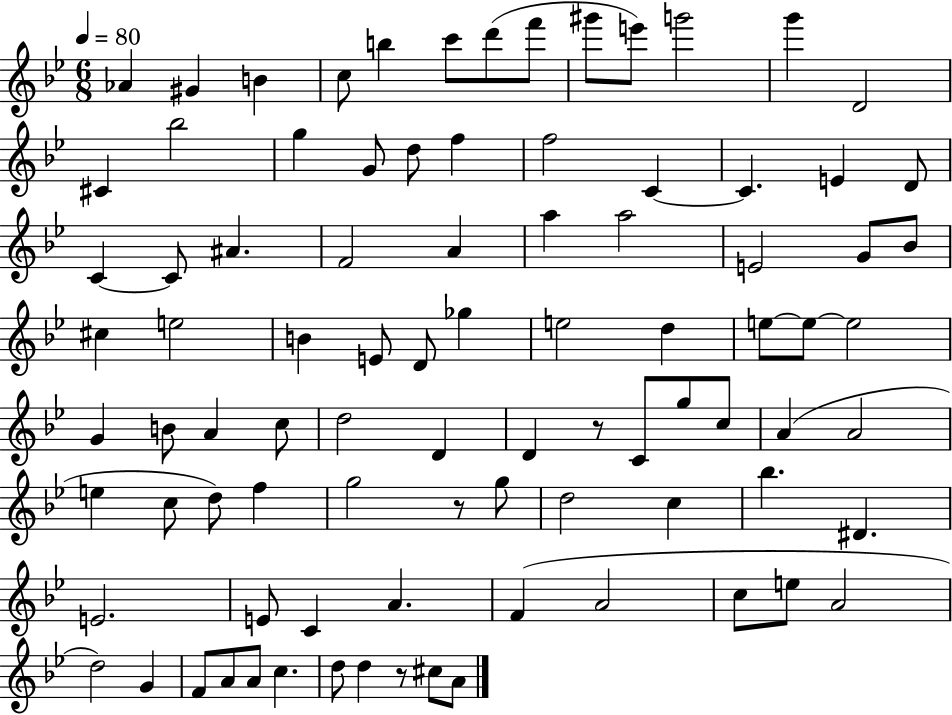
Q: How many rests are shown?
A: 3